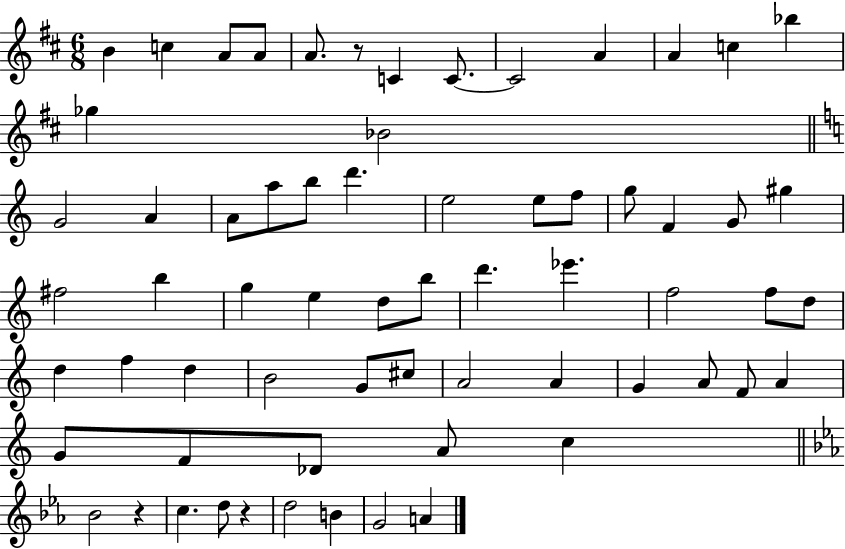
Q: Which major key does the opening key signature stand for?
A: D major